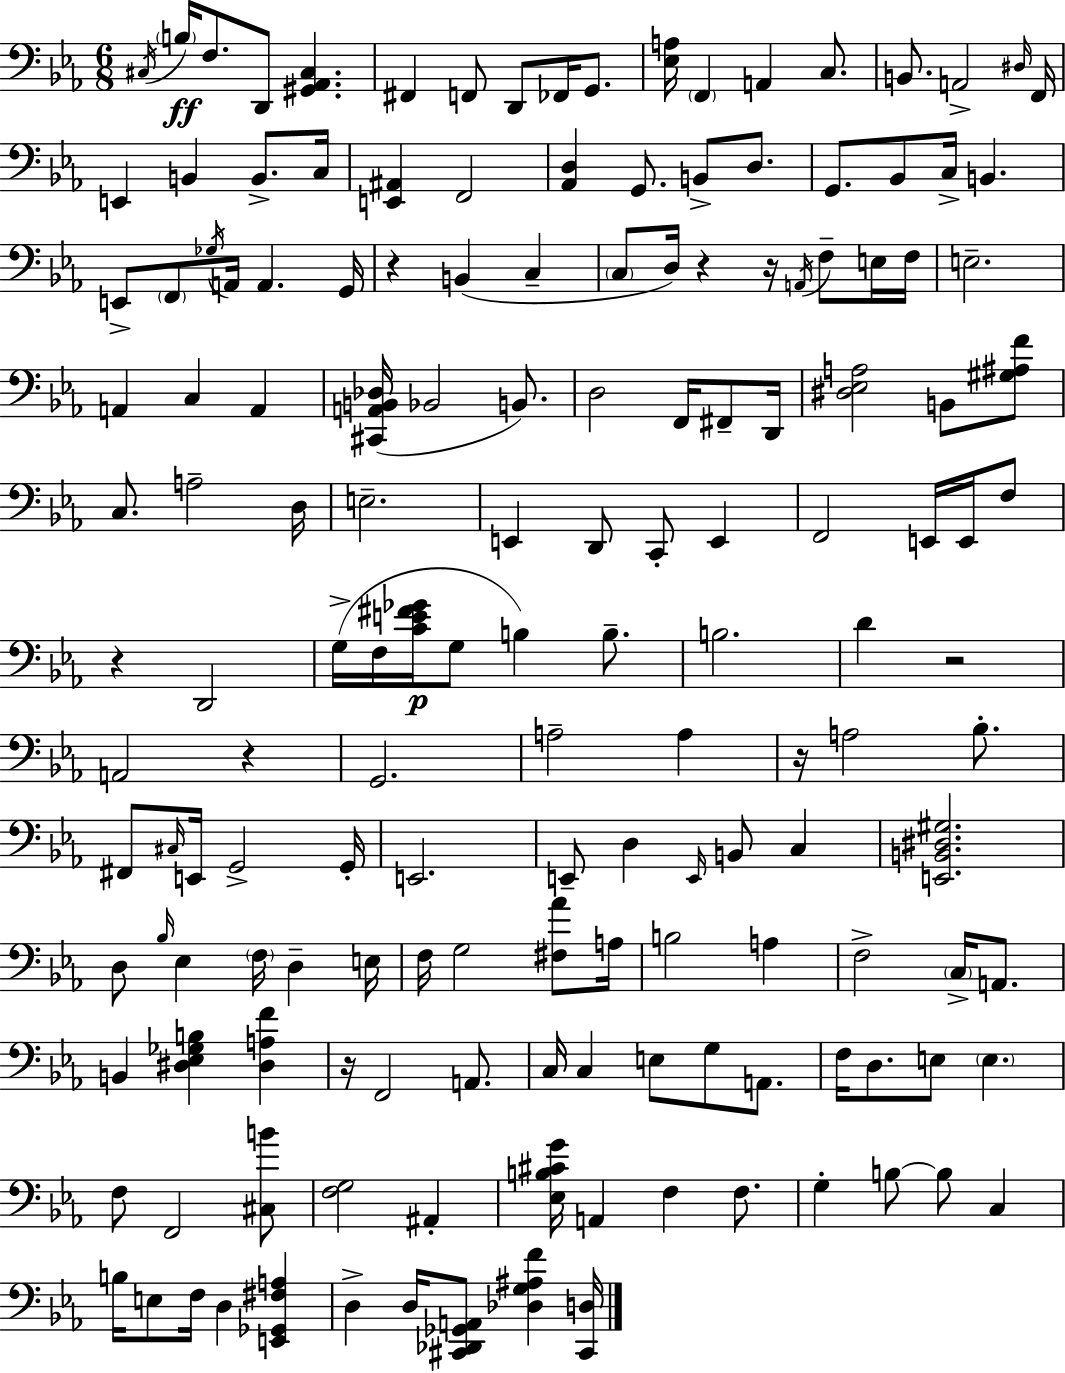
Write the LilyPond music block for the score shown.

{
  \clef bass
  \numericTimeSignature
  \time 6/8
  \key c \minor
  \acciaccatura { cis16 }\ff \parenthesize b16 f8. d,8 <gis, aes, cis>4. | fis,4 f,8 d,8 fes,16 g,8. | <ees a>16 \parenthesize f,4 a,4 c8. | b,8. a,2-> \grace { dis16 } f,16 | \break e,4 b,4 b,8.-> c16 | <e, ais,>4 f,2 | <aes, d>4 g,8. b,8-> d8. | g,8. bes,8 c16-> b,4. | \break e,8-> \parenthesize f,8 \acciaccatura { ges16 } a,16 a,4. g,16 | r4 b,4( c4-- | \parenthesize c8 d16) r4 r16 \acciaccatura { a,16 } f8-- e16 f16 | e2.-- | \break a,4 c4 a,4 | <cis, a, b, des>16( bes,2 b,8.) | d2 f,16 fis,8-- d,16 | <dis ees a>2 b,8 <gis ais f'>8 | \break c8. a2-- d16 | e2.-- | e,4 d,8 c,8-. e,4 | f,2 e,16 e,16 f8 | \break r4 d,2 | g16->( f16 <c' e' fis' ges'>16\p g8 b4) b8.-- | b2. | d'4 r2 | \break a,2 r4 | g,2. | a2-- a4 | r16 a2 bes8.-. | \break fis,8 \grace { cis16 } e,16 g,2-> g,16-. | e,2. | e,8-- d4 \grace { e,16 } b,8 c4 | <e, b, dis gis>2. | \break d8 \grace { bes16 } ees4 \parenthesize f16 d4-- e16 | f16 g2 <fis aes'>8 a16 | b2 a4 | f2-> \parenthesize c16-> a,8. | \break b,4 <dis ees ges b>4 <dis a f'>4 | r16 f,2 a,8. | c16 c4 e8 g8 a,8. | f16 d8. e8 \parenthesize e4. | \break f8 f,2 <cis b'>8 | <f g>2 ais,4-. | <ees b cis' g'>16 a,4 f4 f8. | g4-. b8~ b8 c4 | \break b16 e8 f16 d4 <e, ges, fis a>4 | d4-> d16 <cis, des, ges, a,>8 <des g ais f'>4 <cis, d>16 | \bar "|."
}